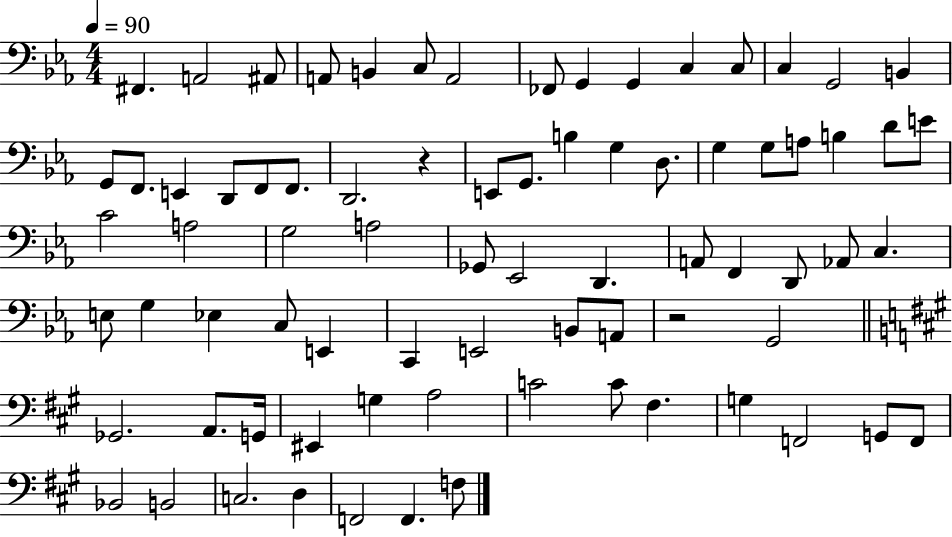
X:1
T:
M:4/4
L:1/8
Q:1/4=90
K:Eb clef=bass
^F,,3 =A,,4 ^A,, | =A,, =B,,2 C, =A,,4 | _F,, G,,2 G,,2 C,2 C, | C,2 G,,4 =B,,2 |
G,, F,,3/2 =E,,2 D,, F,, F,,3/2 | D,,6 z2 | =E,, G,,3/2 =B,2 G,2 D,3/2 | G,2 G, =A, =B,2 D =E |
C4 =A,4 | G,4 =A,4 | _G,, E,,4 D,,3 | =A,, F,,2 D,, _A,, C,3 |
=E, G,2 _E,2 C, =E,,2 | C,,2 =E,,4 =B,, =A,, | z4 G,,4 ||
K:A clef=bass
_G,,6 A,,3/2 =G,,/2 | ^E,,2 =G,2 A,4 | =C4 =C F,3 | =G,2 =F,,4 =G,, =F,, |
_B,,4 =B,,4 | =C,6 D,2 | =F,,4 =F,,3 =F, |]